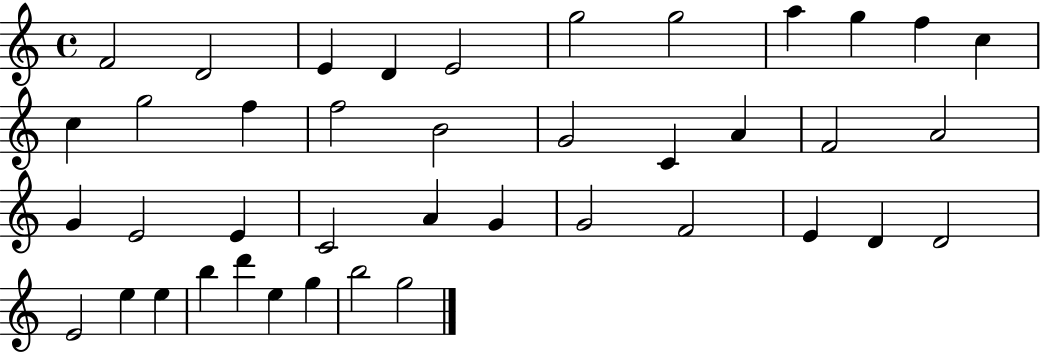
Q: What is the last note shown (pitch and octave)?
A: G5